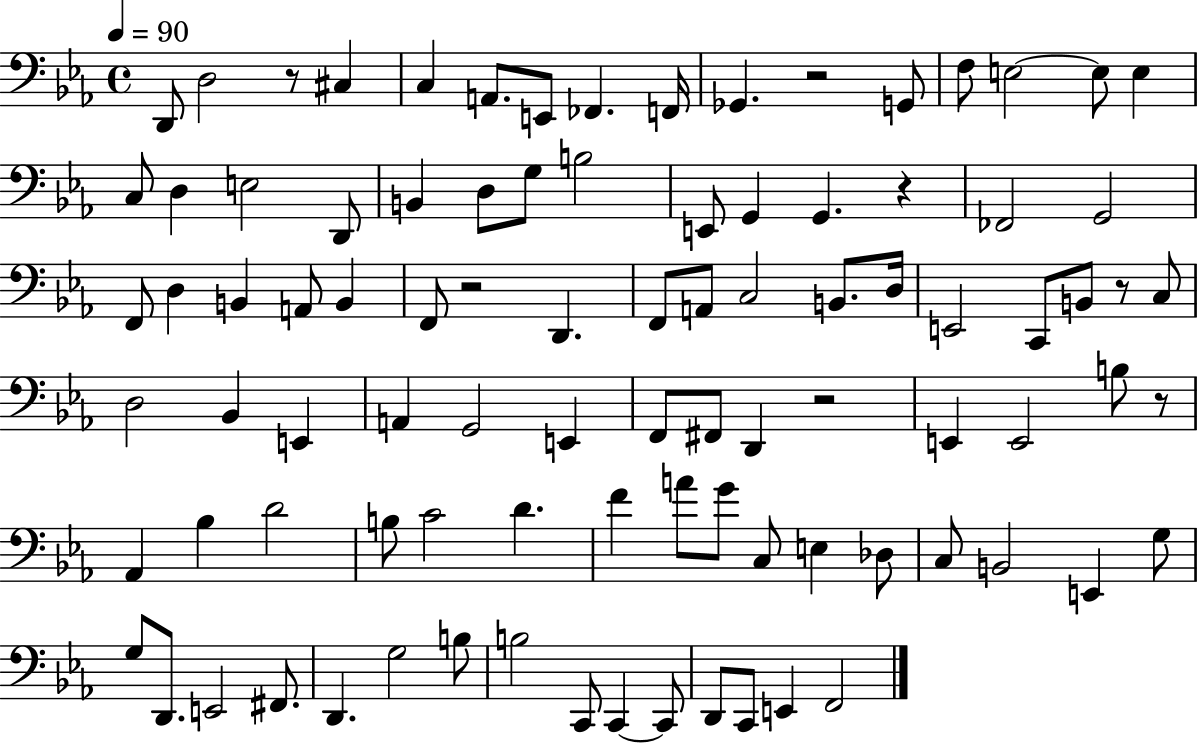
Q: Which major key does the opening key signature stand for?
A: Eb major